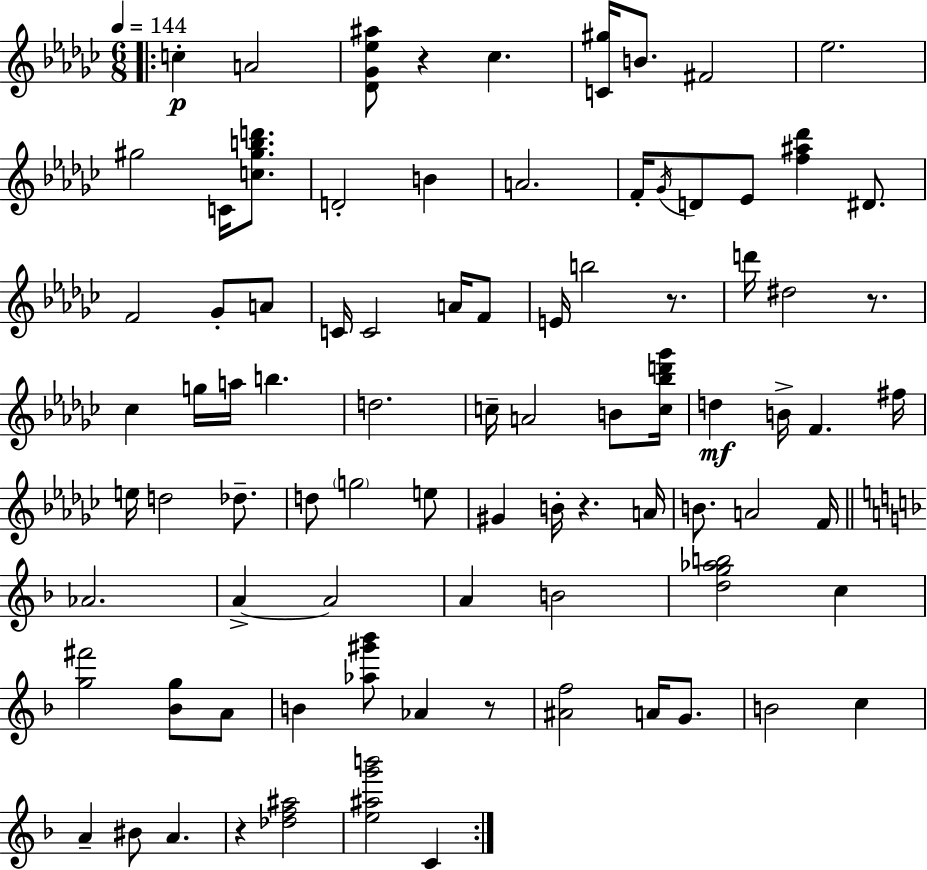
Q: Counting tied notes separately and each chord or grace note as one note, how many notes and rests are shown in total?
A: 86